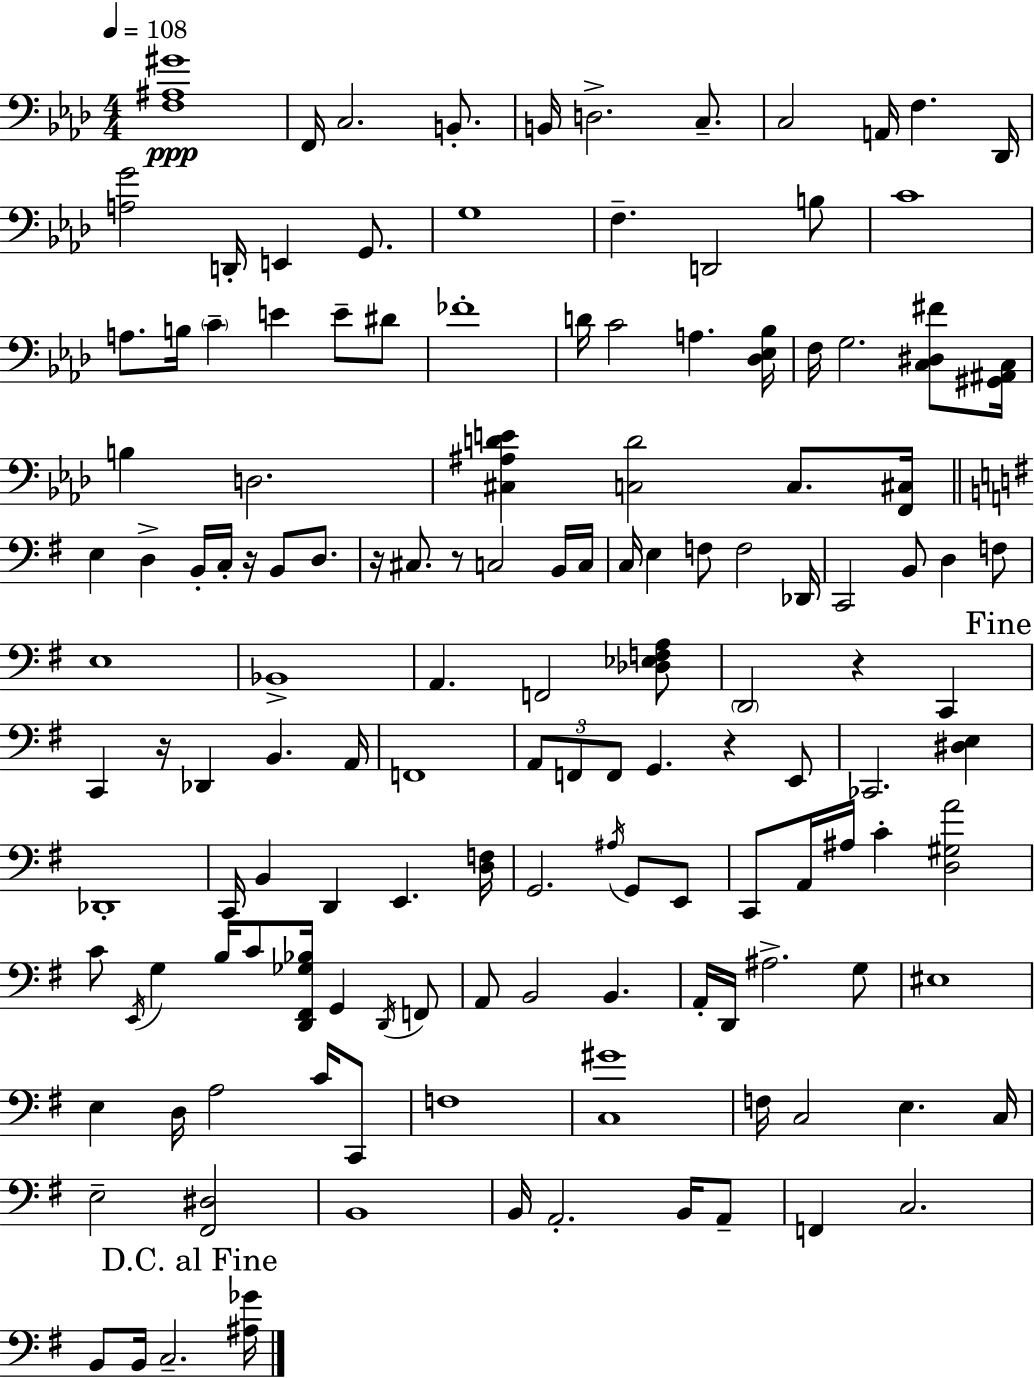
[F3,A#3,G#4]/w F2/s C3/h. B2/e. B2/s D3/h. C3/e. C3/h A2/s F3/q. Db2/s [A3,G4]/h D2/s E2/q G2/e. G3/w F3/q. D2/h B3/e C4/w A3/e. B3/s C4/q E4/q E4/e D#4/e Fb4/w D4/s C4/h A3/q. [Db3,Eb3,Bb3]/s F3/s G3/h. [C3,D#3,F#4]/e [G#2,A#2,C3]/s B3/q D3/h. [C#3,A#3,D4,E4]/q [C3,D4]/h C3/e. [F2,C#3]/s E3/q D3/q B2/s C3/s R/s B2/e D3/e. R/s C#3/e. R/e C3/h B2/s C3/s C3/s E3/q F3/e F3/h Db2/s C2/h B2/e D3/q F3/e E3/w Bb2/w A2/q. F2/h [Db3,Eb3,F3,A3]/e D2/h R/q C2/q C2/q R/s Db2/q B2/q. A2/s F2/w 3(A2/e F2/e F2/e) G2/q. R/q E2/e Cb2/h. [D#3,E3]/q Db2/w C2/s B2/q D2/q E2/q. [D3,F3]/s G2/h. {A#3/s} G2/e E2/e C2/e A2/s A#3/s C4/q [D3,G#3,A4]/h C4/e {E2/s} G3/q B3/s C4/e [D2,F#2,Gb3,Bb3]/s G2/q {D2/s} F2/e A2/e B2/h B2/q. A2/s D2/s A#3/h. G3/e E#3/w E3/q D3/s A3/h C4/s C2/e F3/w [C3,G#4]/w F3/s C3/h E3/q. C3/s E3/h [F#2,D#3]/h B2/w B2/s A2/h. B2/s A2/e F2/q C3/h. B2/e B2/s C3/h. [A#3,Gb4]/s